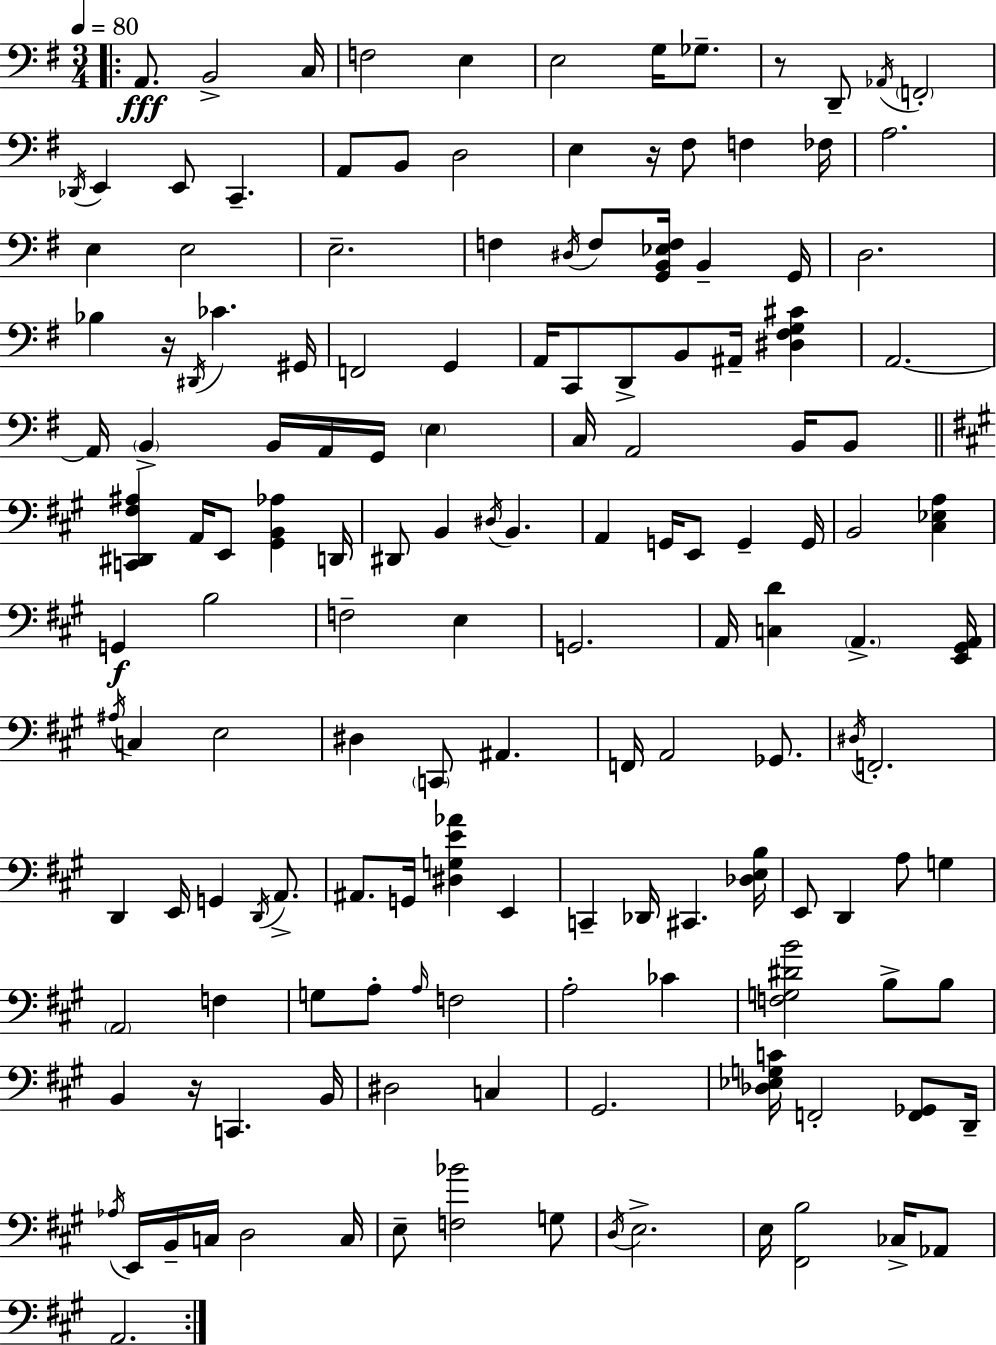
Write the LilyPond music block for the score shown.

{
  \clef bass
  \numericTimeSignature
  \time 3/4
  \key g \major
  \tempo 4 = 80
  \repeat volta 2 { \bar ".|:" a,8.\fff b,2-> c16 | f2 e4 | e2 g16 ges8.-- | r8 d,8-- \acciaccatura { aes,16 } \parenthesize f,2-. | \break \acciaccatura { des,16 } e,4 e,8 c,4.-- | a,8 b,8 d2 | e4 r16 fis8 f4 fes16 | a2. | \break e4 e2 | e2.-- | f4 \acciaccatura { dis16 } f8 <g, b, ees f>16 b,4-- g,16 | d2. | \break bes4 r16 \acciaccatura { dis,16 } ces'4. gis,16 | f,2 g,4 | a,16 c,8 d,8-> b,8 ais,16-- <dis fis g cis'>4 | a,2.~ | \break a,16 \parenthesize b,4-> b,16 a,16 g,16 \parenthesize e4 | c16 a,2 b,16 b,8 | \bar "||" \break \key a \major <c, dis, fis ais>4 a,16 e,8 <gis, b, aes>4 d,16 | dis,8 b,4 \acciaccatura { dis16 } b,4. | a,4 g,16 e,8 g,4-- g,16 | b,2 <cis ees a>4 | \break g,4\f b2 | f2-- e4 | g,2. | a,16 <c d'>4 \parenthesize a,4.-> <e, gis, a,>16 | \break \acciaccatura { ais16 } c4 e2 | dis4 \parenthesize c,8 ais,4. | f,16 a,2 ges,8. | \acciaccatura { dis16 } f,2.-. | \break d,4 e,16 g,4 \acciaccatura { d,16 } a,8.-> | ais,8. g,16 <dis g e' aes'>4 e,4 | c,4-- des,16 cis,4. <des e b>16 | e,8 d,4 a8 g4 | \break \parenthesize a,2 f4 | g8 a8-. \grace { a16 } f2 | a2-. ces'4 | <f g dis' b'>2 b8-> b8 | \break b,4 r16 c,4. b,16 | dis2 c4 | gis,2. | <des ees g c'>16 f,2-. <f, ges,>8 d,16-- | \break \acciaccatura { aes16 } e,16 b,16-- c16 d2 c16 | e8-- <f bes'>2 g8 | \acciaccatura { d16 } e2.-> | e16 <fis, b>2 ces16-> aes,8 | \break a,2. | }
}